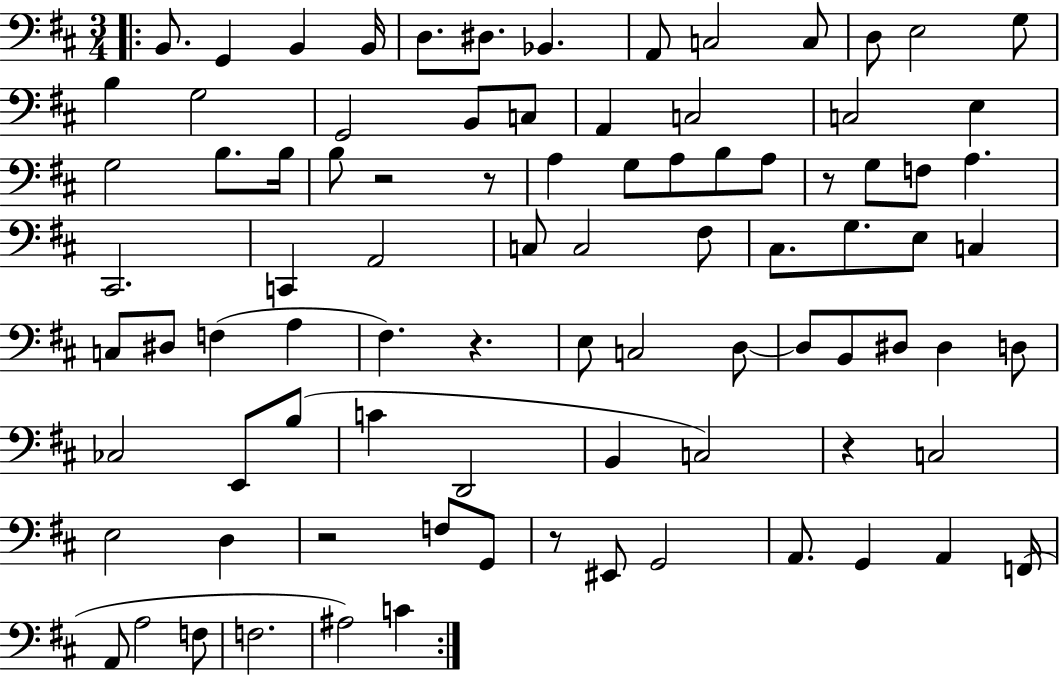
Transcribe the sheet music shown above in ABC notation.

X:1
T:
M:3/4
L:1/8
K:D clef=bass
|: B,,3/2 G,,2 B,,2 B,,/2 | D,3/2 ^D,3/2 _B,,3 | A,, =C,4 =C, | D, E,4 G, |
B,2 G,4 | G,,4 B,, =C, | A,,2 =C,4 | =C,4 E,2 |
G,4 B,3/2 B,/2 | B, z4 z | A,2 G, A, B, A, | z G, =F, A,3 |
C,,6 | =C,,2 A,,4 | =C, =C,4 F, | C,3/2 G,3/2 E, =C,2 |
=C, ^D, (=F,2 A,2 | F,3) z3 | E, =C,4 D,- | D, B,, ^D, ^D,2 =D, |
_C,4 E,, (B, | =C2 D,,4 | B,,2 =C,4) | z2 =C,4 |
E,4 D,2 | z4 =F, G,, | z ^E,, G,,4 | A,,3/2 G,,2 A,,2 (=F,,/2 |
A,, A,4 =F, | =F,6 | ^A,4) =C2 :|